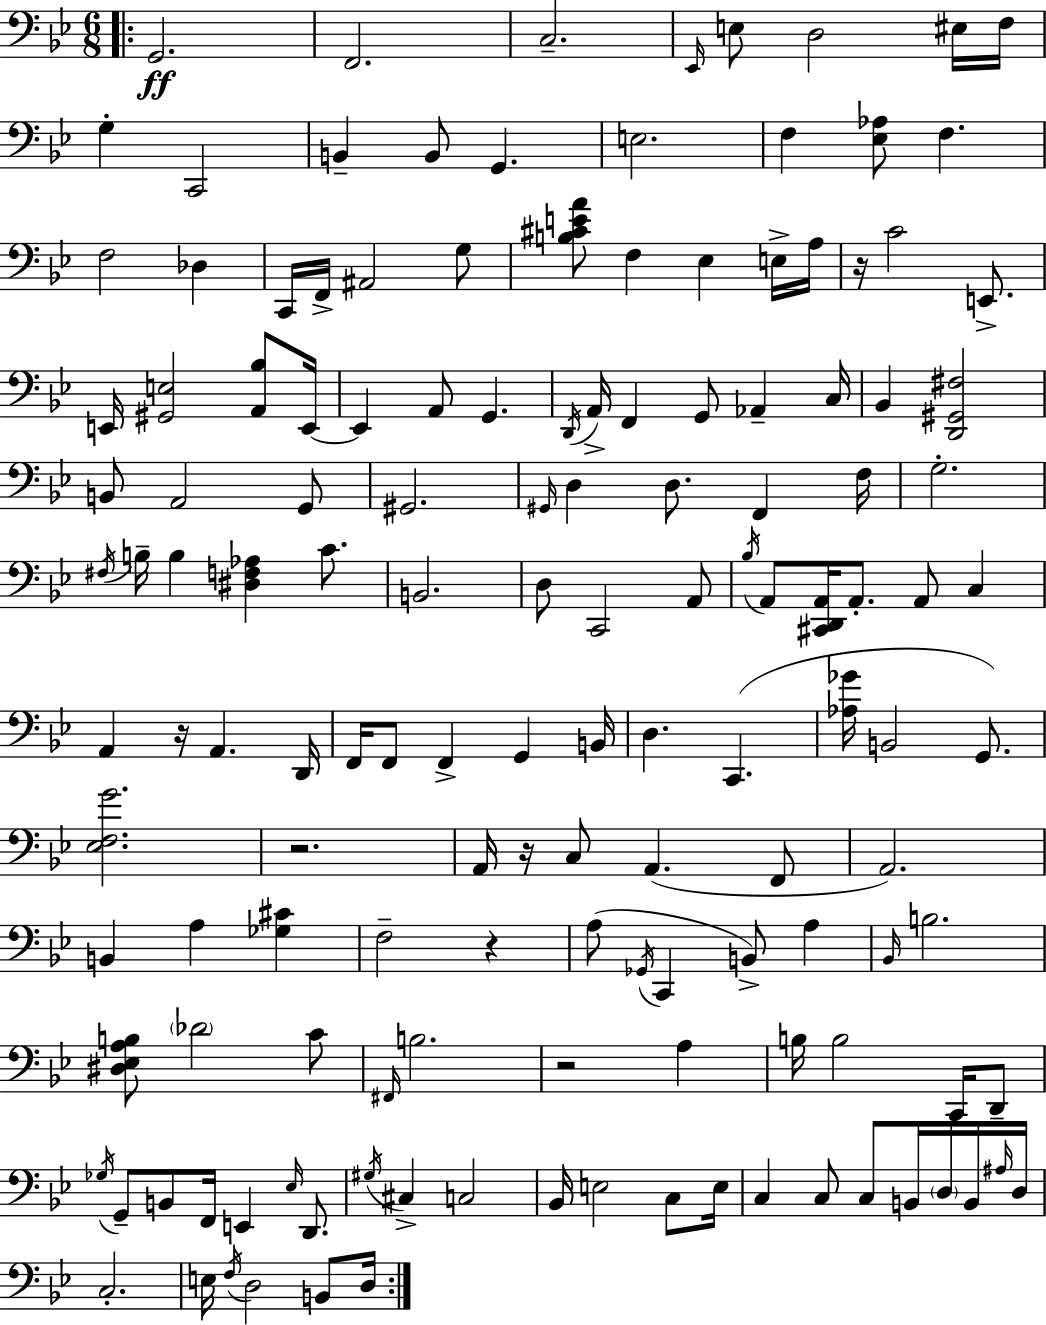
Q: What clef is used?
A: bass